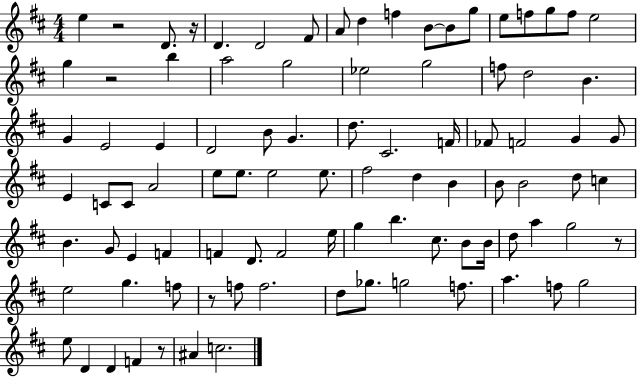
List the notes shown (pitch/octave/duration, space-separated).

E5/q R/h D4/e. R/s D4/q. D4/h F#4/e A4/e D5/q F5/q B4/e B4/e G5/e E5/e F5/e G5/e F5/e E5/h G5/q R/h B5/q A5/h G5/h Eb5/h G5/h F5/e D5/h B4/q. G4/q E4/h E4/q D4/h B4/e G4/q. D5/e. C#4/h. F4/s Fb4/e F4/h G4/q G4/e E4/q C4/e C4/e A4/h E5/e E5/e. E5/h E5/e. F#5/h D5/q B4/q B4/e B4/h D5/e C5/q B4/q. G4/e E4/q F4/q F4/q D4/e. F4/h E5/s G5/q B5/q. C#5/e. B4/e B4/s D5/e A5/q G5/h R/e E5/h G5/q. F5/e R/e F5/e F5/h. D5/e Gb5/e. G5/h F5/e. A5/q. F5/e G5/h E5/e D4/q D4/q F4/q R/e A#4/q C5/h.